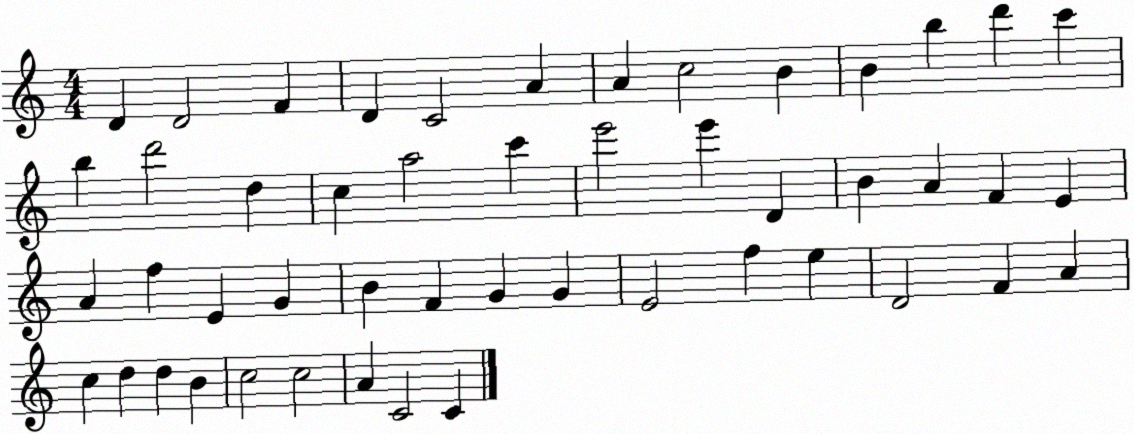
X:1
T:
M:4/4
L:1/8
K:C
D2 D4 F2 | D2 C4 A2 | A2 c4 B2 | B2 b2 d'2 c'2 |
b2 d'4 d2 | c2 a4 c'2 | e'4 e'2 D2 | B2 A2 F2 E2 |
A2 f2 E2 G2 | B2 F2 G2 G2 | E4 f2 e2 | D4 F2 A2 |
c2 d2 d2 B2 | c4 c4 | A2 C4 C2 |]